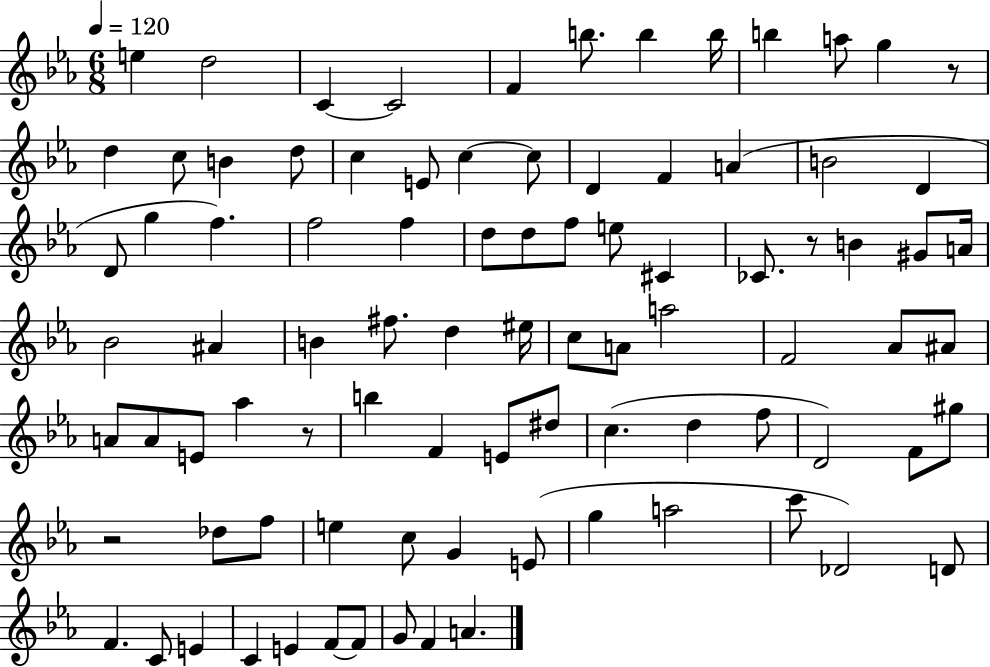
{
  \clef treble
  \numericTimeSignature
  \time 6/8
  \key ees \major
  \tempo 4 = 120
  e''4 d''2 | c'4~ c'2 | f'4 b''8. b''4 b''16 | b''4 a''8 g''4 r8 | \break d''4 c''8 b'4 d''8 | c''4 e'8 c''4~ c''8 | d'4 f'4 a'4( | b'2 d'4 | \break d'8 g''4 f''4.) | f''2 f''4 | d''8 d''8 f''8 e''8 cis'4 | ces'8. r8 b'4 gis'8 a'16 | \break bes'2 ais'4 | b'4 fis''8. d''4 eis''16 | c''8 a'8 a''2 | f'2 aes'8 ais'8 | \break a'8 a'8 e'8 aes''4 r8 | b''4 f'4 e'8 dis''8 | c''4.( d''4 f''8 | d'2) f'8 gis''8 | \break r2 des''8 f''8 | e''4 c''8 g'4 e'8( | g''4 a''2 | c'''8 des'2) d'8 | \break f'4. c'8 e'4 | c'4 e'4 f'8~ f'8 | g'8 f'4 a'4. | \bar "|."
}